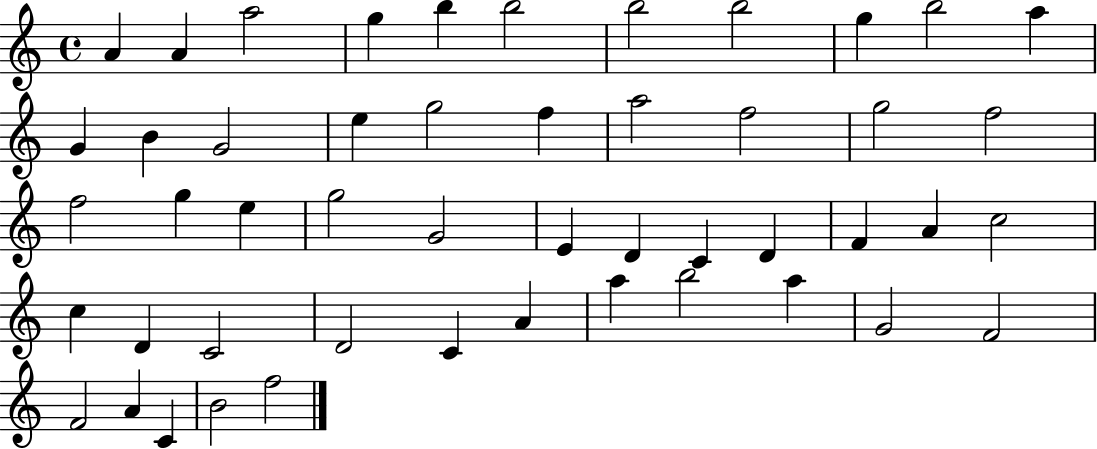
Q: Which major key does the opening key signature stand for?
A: C major